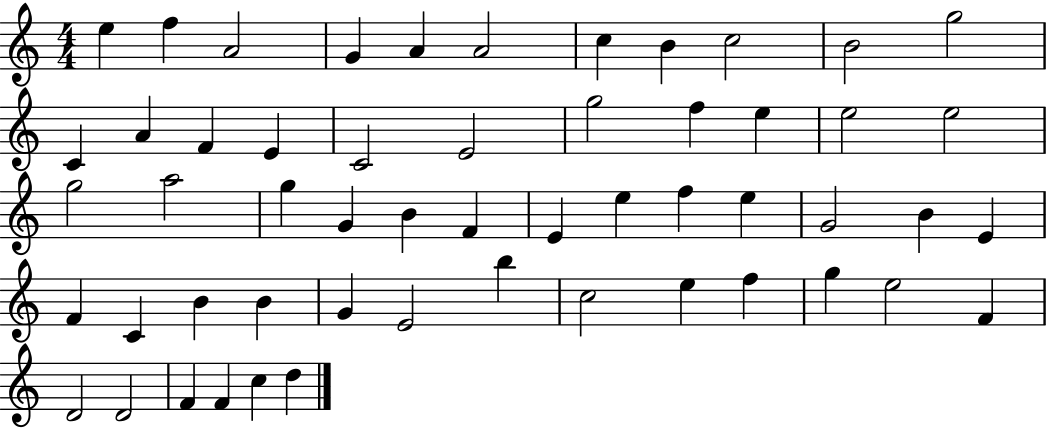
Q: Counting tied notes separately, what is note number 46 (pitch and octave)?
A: G5